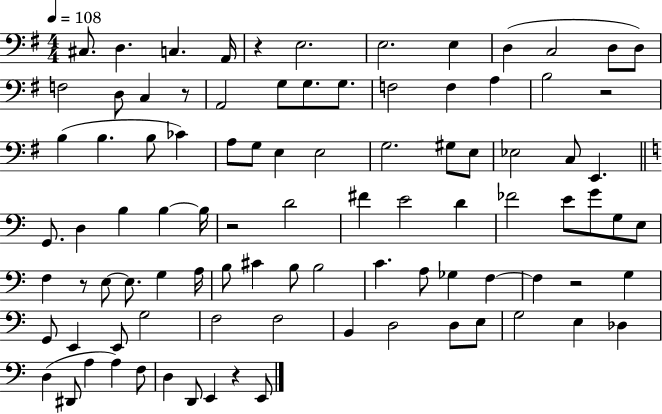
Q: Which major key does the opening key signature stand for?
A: G major